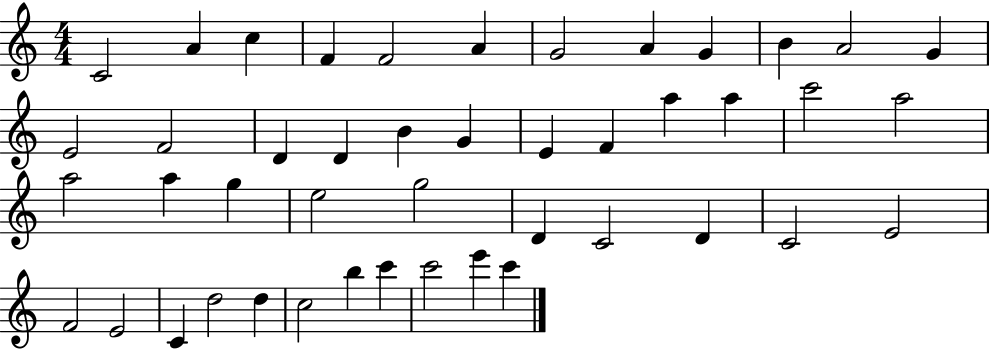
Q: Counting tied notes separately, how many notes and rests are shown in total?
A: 45